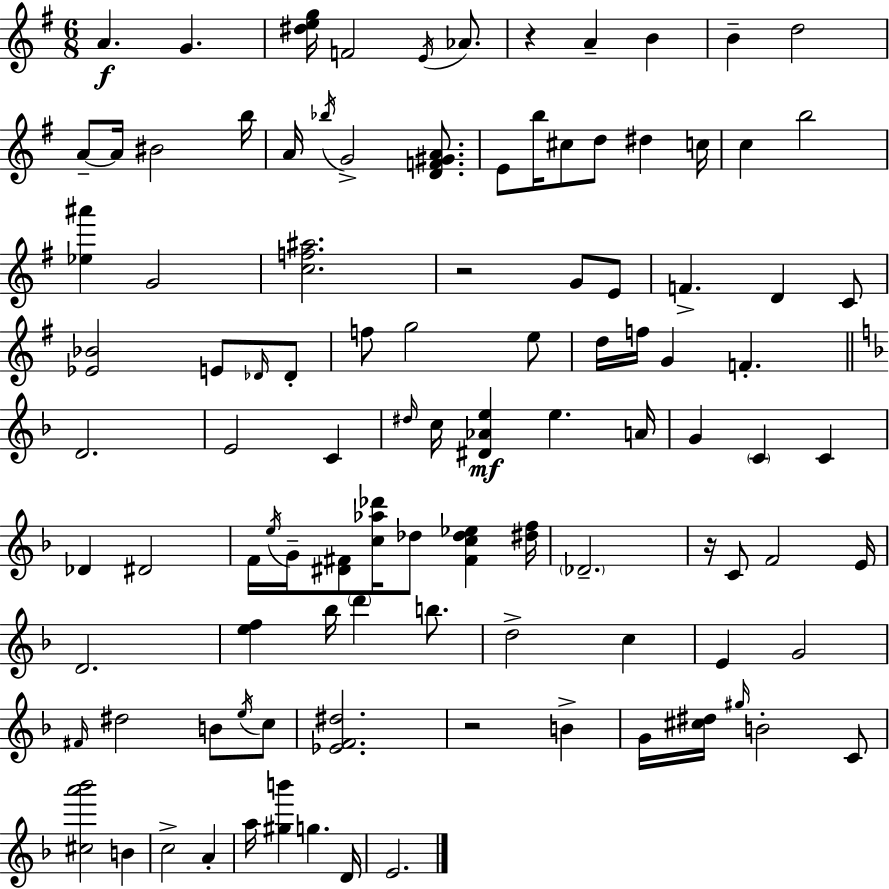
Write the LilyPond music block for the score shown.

{
  \clef treble
  \numericTimeSignature
  \time 6/8
  \key g \major
  a'4.\f g'4. | <dis'' e'' g''>16 f'2 \acciaccatura { e'16 } aes'8. | r4 a'4-- b'4 | b'4-- d''2 | \break a'8--~ a'16 bis'2 b''16 | a'16 \acciaccatura { bes''16 } g'2-> <d' f' gis' a'>8. | e'8 b''16 cis''8 d''8 dis''4 c''16 | c''4 b''2 | \break <ees'' ais'''>4 g'2 | <c'' f'' ais''>2. | r2 g'8 e'8 | f'4.-> d'4 c'8 | \break <ees' bes'>2 e'8 \grace { des'16 } des'8-. | f''8 g''2 e''8 | d''16 f''16 g'4 f'4.-. | \bar "||" \break \key d \minor d'2. | e'2 c'4 | \grace { dis''16 } c''16 <dis' aes' e''>4\mf e''4. a'16 | g'4 \parenthesize c'4 c'4 | \break des'4 dis'2 | f'16 \acciaccatura { e''16 } g'16-- <dis' fis'>8 <c'' aes'' des'''>16 des''8 <fis' c'' des'' ees''>4 <dis'' f''>16 | \parenthesize des'2.-- | r16 c'8 f'2 e'16 | \break d'2. | <e'' f''>4 bes''16 \parenthesize d'''4 b''8. | d''2-> c''4 | e'4 g'2 | \break \grace { fis'16 } dis''2 b'8 \acciaccatura { e''16 } c''8 | <ees' f' dis''>2. | r2 b'4-> | g'16 <cis'' dis''>16 \grace { gis''16 } b'2-. c'8 | \break <cis'' a''' bes'''>2 b'4 | c''2-> a'4-. | a''16 <gis'' b'''>4 g''4. d'16 | e'2. | \break \bar "|."
}